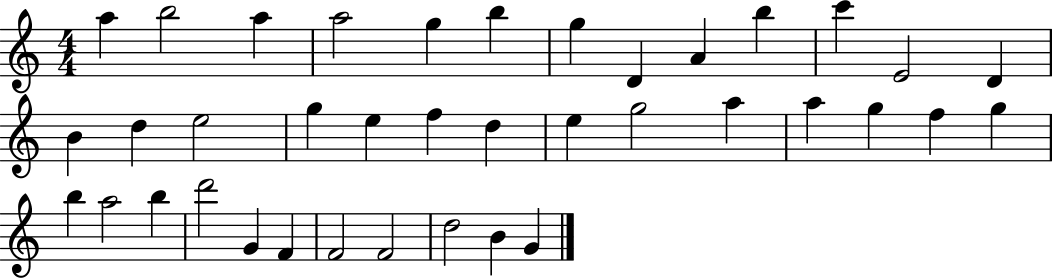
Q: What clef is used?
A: treble